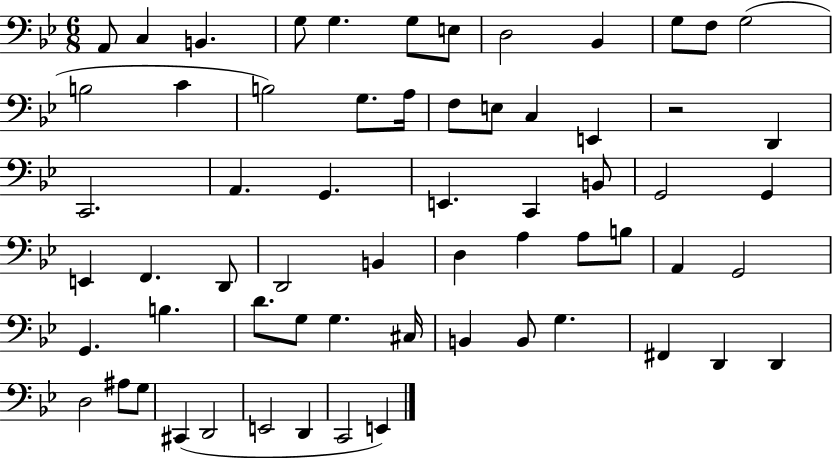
{
  \clef bass
  \numericTimeSignature
  \time 6/8
  \key bes \major
  a,8 c4 b,4. | g8 g4. g8 e8 | d2 bes,4 | g8 f8 g2( | \break b2 c'4 | b2) g8. a16 | f8 e8 c4 e,4 | r2 d,4 | \break c,2. | a,4. g,4. | e,4. c,4 b,8 | g,2 g,4 | \break e,4 f,4. d,8 | d,2 b,4 | d4 a4 a8 b8 | a,4 g,2 | \break g,4. b4. | d'8. g8 g4. cis16 | b,4 b,8 g4. | fis,4 d,4 d,4 | \break d2 ais8 g8 | cis,4( d,2 | e,2 d,4 | c,2 e,4) | \break \bar "|."
}